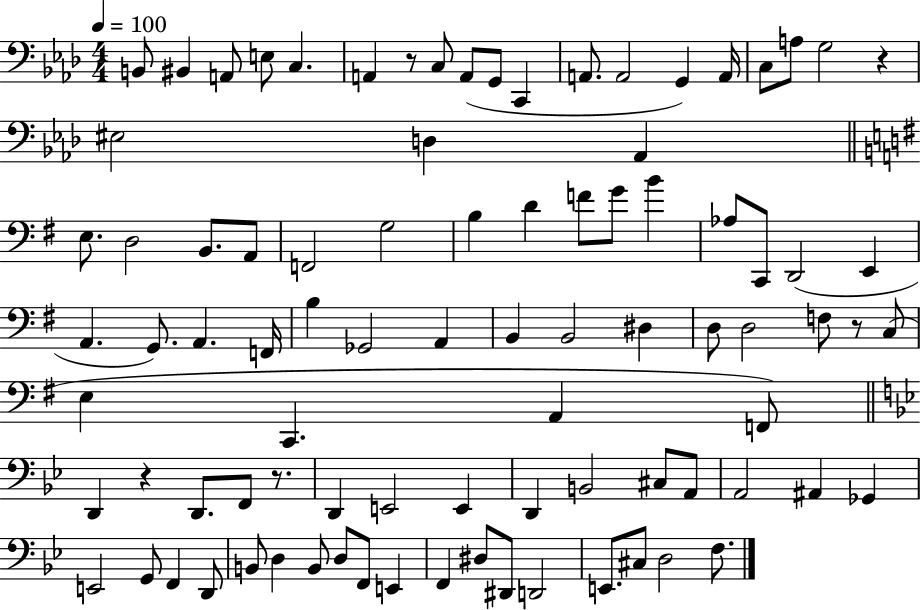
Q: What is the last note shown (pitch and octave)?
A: F3